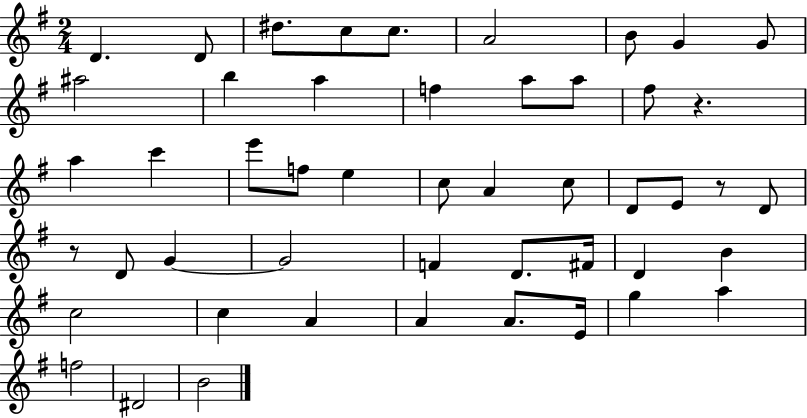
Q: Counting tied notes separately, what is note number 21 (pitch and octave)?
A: E5